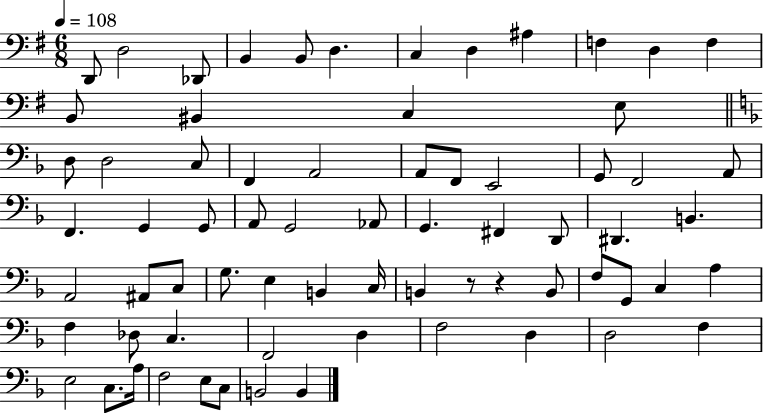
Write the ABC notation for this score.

X:1
T:
M:6/8
L:1/8
Q:1/4=108
K:G clef=bass
D,, D,4 _D,, | B,,2 B,, D,3 | C,2 D,2 ^A,2 | =F,2 D,2 =F,2 |
B,, ^B,,2 C,2 E, ||
K:Dm clef=bass
D, D,4 C, | F,,2 A,,4 | A,, F,, E,,4 | G,, F,,4 A,, |
F,,3 G,,2 G,, | A,, G,,4 _A,, | G,,3 ^F,,2 D,, | ^D,,3 =B,,3 |
A,,4 ^A,, C, | G,3/2 E,2 =B,,2 C,/2 | =B,,2 z z2 =B,, | F, G,, C,2 A,2 |
F,2 _D, C,3 | F,,4 D,2 | F,4 D,2 | D,4 F,2 |
E,4 C,3/2 A,/2 | F,4 E, C, | =B,,4 =B,,2 |]